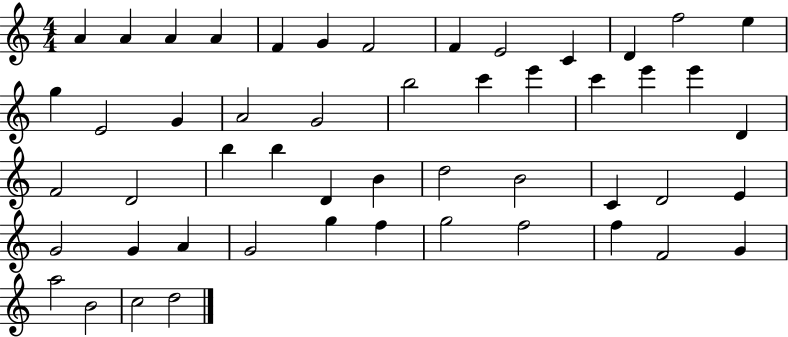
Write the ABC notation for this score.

X:1
T:
M:4/4
L:1/8
K:C
A2 A2 A2 A2 | F2 G2 F4 | F2 E4 C2 | D2 f4 e2 |
g2 E4 G2 | A4 G4 | b4 c'2 e'2 | c'2 e'2 e'2 D2 |
F4 D4 | b2 b2 D2 B2 | d4 B4 | C2 D4 E2 |
G4 G2 A2 | G4 g2 f2 | g4 f4 | f2 F4 G2 |
a4 B4 | c4 d4 |]